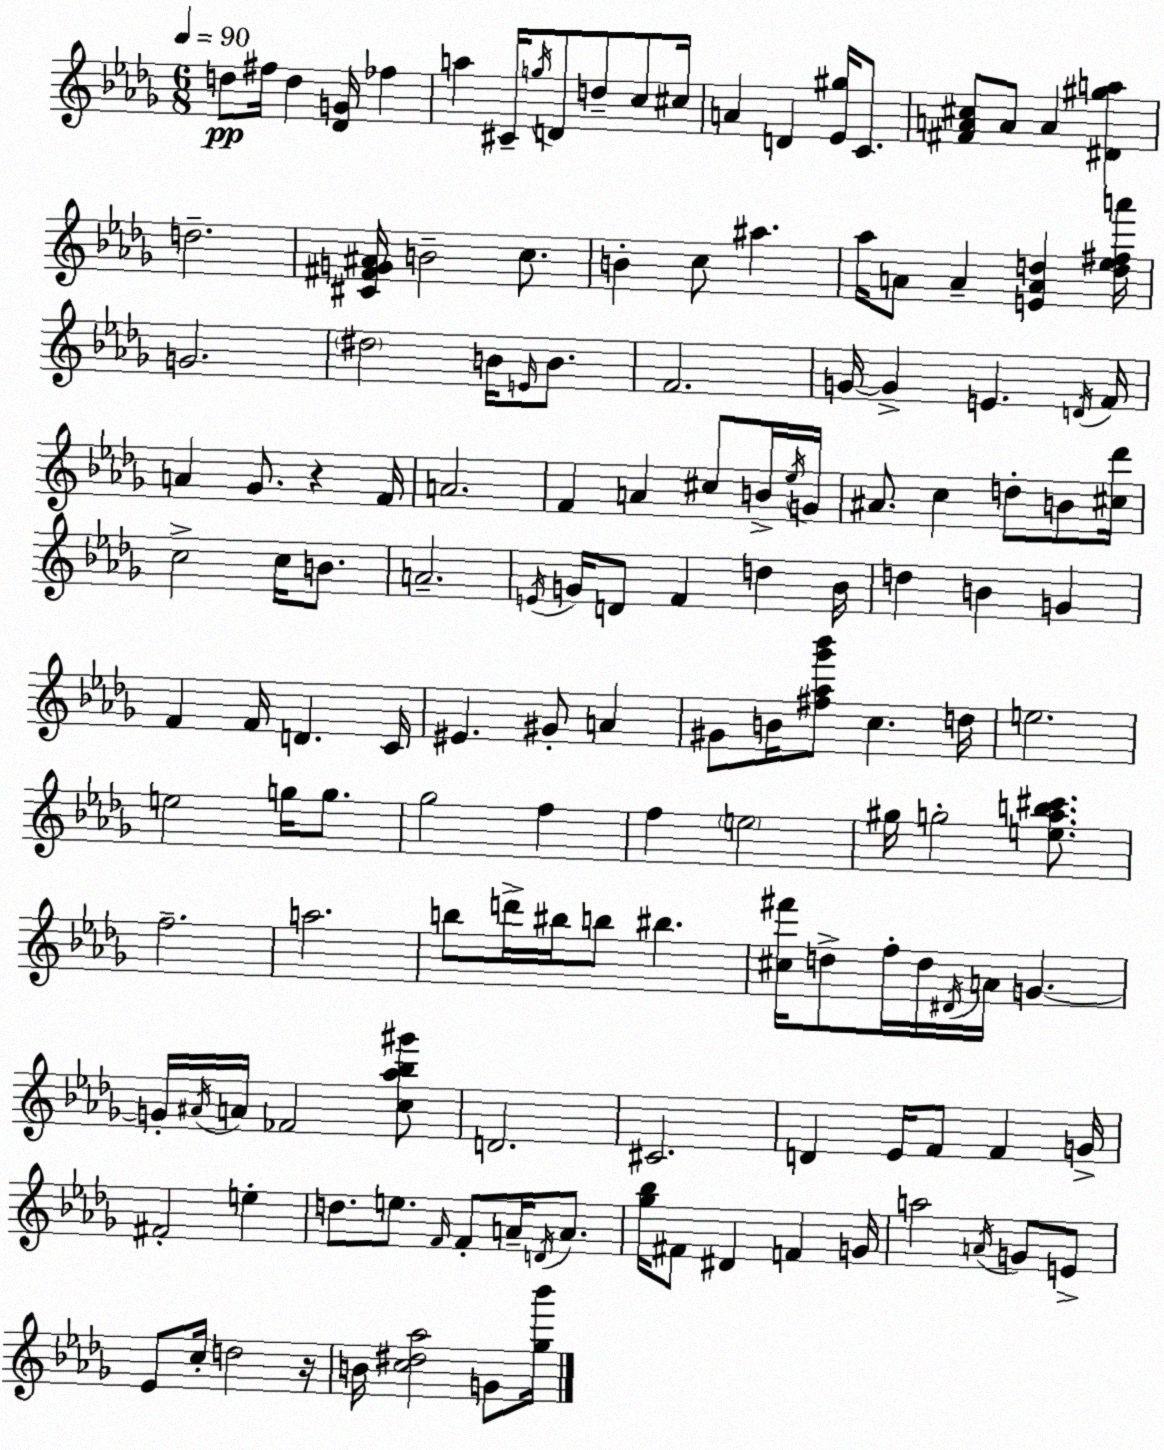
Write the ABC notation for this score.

X:1
T:
M:6/8
L:1/8
Q:1/4=90
K:Bbm
!pp!=d ^f/2 =d2 [_D=G]/2 _f2 | =a2 !tenuto!^C/2 {/=g/2} =D !tenuto!=d =c ^c/2 | =A2 =D2 [E^g]/2 C3/2 | [^F=A^c] =A =A2 [^D^g=a]2 |
!tenuto!=d6 | [^C^F=G^A]/2 !tenuto!=B4 =c3/2 | .=B2 c ^a3 | a/2 =A !tenuto!=A2 [=E=A=d]2 [=d_e^f=a']/2 |
=G6 | ^d4 =B/2 {=E/2} =B3/2 | F6 | =G/2- !accent!=G2 =E3 {/=D/2} F/2 |
=A2 G3/2 z2 F/2 | =A6 | F2 =A2 ^c !accent!=B/2 {/e/2} =G/2 | ^A3/2 c2 .=d =B [^c_d']/2 |
!accent!c4 c/2 =B3/2 | !tenuto!=A6 | {/=E/2} =G/2 =D F2 =d2 B/2 | =d2 =B2 =G2 |
F2 F/2 =D3 C/2 | ^E3 .^G =A2 | ^G =B/2 [^fa_g'_b'] c3 =d/2 | =e6 |
=e4 =g/2 =g3/2 | g4 f2 | f2 =e4 | ^g/2 .=g4 [=ea=b^c']3/2 |
!tenuto!f6 | =a6 | =b !accent!=d'/2 ^b/2 =b ^b3 | [^c^f']/2 !accent!=d .=f/2 =d/2 {/^D/2} =A/2 =G3- |
.=G/2 {/^A/2} =A/2 _F4 [c_ab^g'] | =D6 | ^C6 | =D2 E/2 F F2 !accent!=G/2 |
.^F4 .=e2 | =d3/2 =e3/2 {F/2} .F !tenuto!=A/2 {/=D/2} =A3/2 | [gb]/2 ^F ^D2 =F2 =G/2 | =a4 {/=A/2} =G !accent!=E |
E .c/2 =d4 z/2 | =B/2 [c^da]4 =G [_g_b']/2 |]